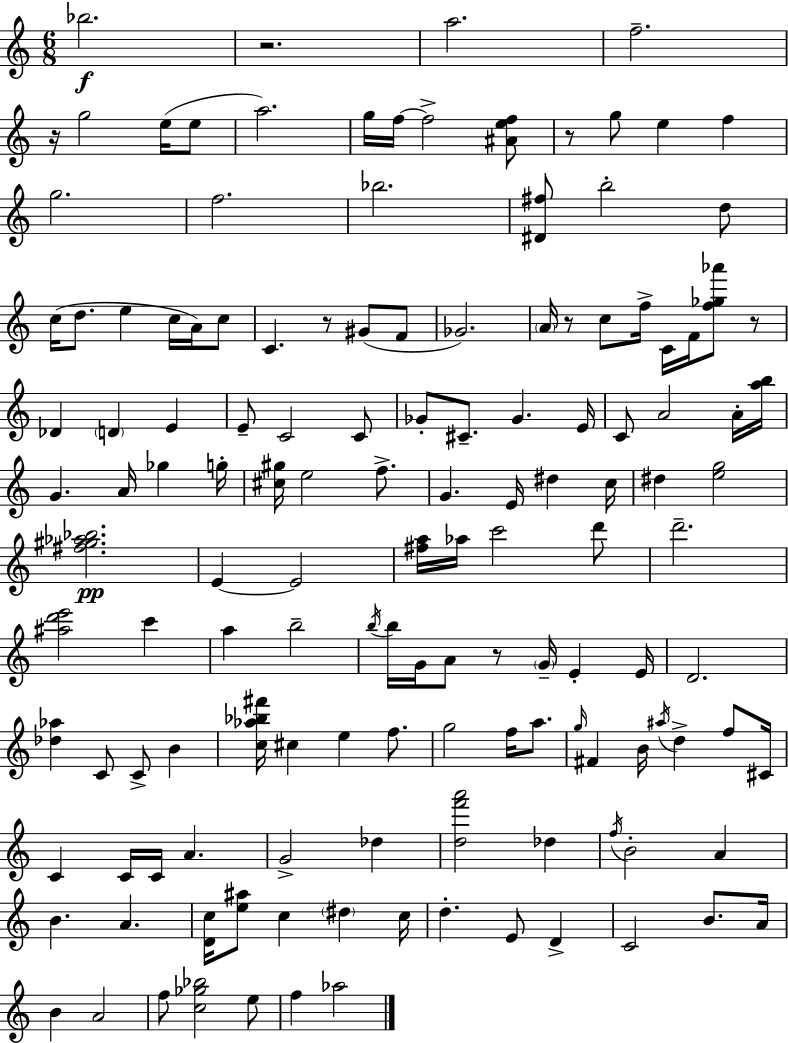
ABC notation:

X:1
T:
M:6/8
L:1/8
K:C
!f!_b6 | z6 | a6 | !tenuto!f6 |
z/2 g4 (e/2 e | a6) | g/2 f/2- !accent!f4 [^Aef] | z g e2 f2 |
g6 | f6 | _b6 | [^D^f] .b4 =d |
(c/2 d3/2 e2 c/2 A/2) c | C3 z (^G F | _G6) | A/2 z c !accent!f/2 C/2 F/2 [f_g_a'] z |
_D2 =D2 E2 | !tenuto!E C4 C | ._G !tenuto!^C3/2 _G3 E/2 | C A4 .A/2 [ab]/2 |
G3 A/2 _g2 .=g/2 | [^c^g]/2 e4 !accent!f3/2 | G3 E/2 ^d2 c/2 | ^d2 [eg]4 |
!pp![^f^g_a_b]6 | E2- E4 | [^fa]/2 _a/2 c'4 d' | !tenuto!d'6 |
[^ad'e']4 c'2 | a2 !tenuto!b4 | {/b/2} b/2 G/2 A z !tenuto!G/2 .E2 E/2 | D6 |
[_d_a]2 C !accent!C B2 | [c_a_b^f']/2 ^c2 e2 =f3/2 | g4 f/2 a3/2 | {g/2} ^F2 B/2 {/^a/2} !accent!d2 =f ^C/2 |
C2 C/2 C/2 A3 | !accent!G4 _d2 | [df'a']4 _d2 | {/f/2} .B4 A2 |
B3 A3 | [Dc]/2 [e^a] c2 ^d2 c/2 | .d3 E !accent!D2 | C4 B3/2 A/2 |
B2 A4 | f [c_g_b]4 e | f2 _a4 |]